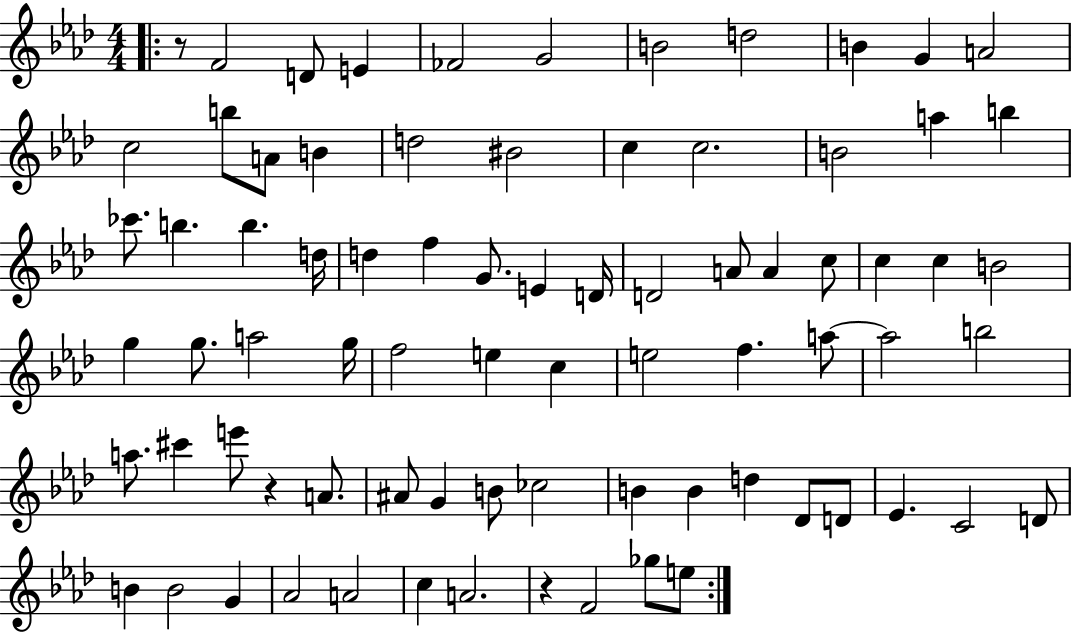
X:1
T:
M:4/4
L:1/8
K:Ab
|: z F4 =D =E2 | _F4 G4 | =B4 =d4 | =B2 G2 =A4 |
c4 =b =A =B2 | =d4 ^B4 | c2 c6 | =B4 =a2 =b2 |
_c'3/2 =b3 =b3 =d/2 | =d2 f2 G3/2 =E2 =D/2 | =D4 =A =A2 c | c2 c2 =B4 |
g2 g3/2 =a4 g/2 | f4 =e2 c2 | =e4 f3 =a- | =a4 =b4 |
=a3/2 ^c'2 =e' z2 =A3/2 | ^A G2 =B _c4 | =B2 =B2 =d2 _D =D | E3 C4 =D |
=B2 =B4 G2 | A4 =A4 | c2 =A6 | z2 F4 _g =e :|